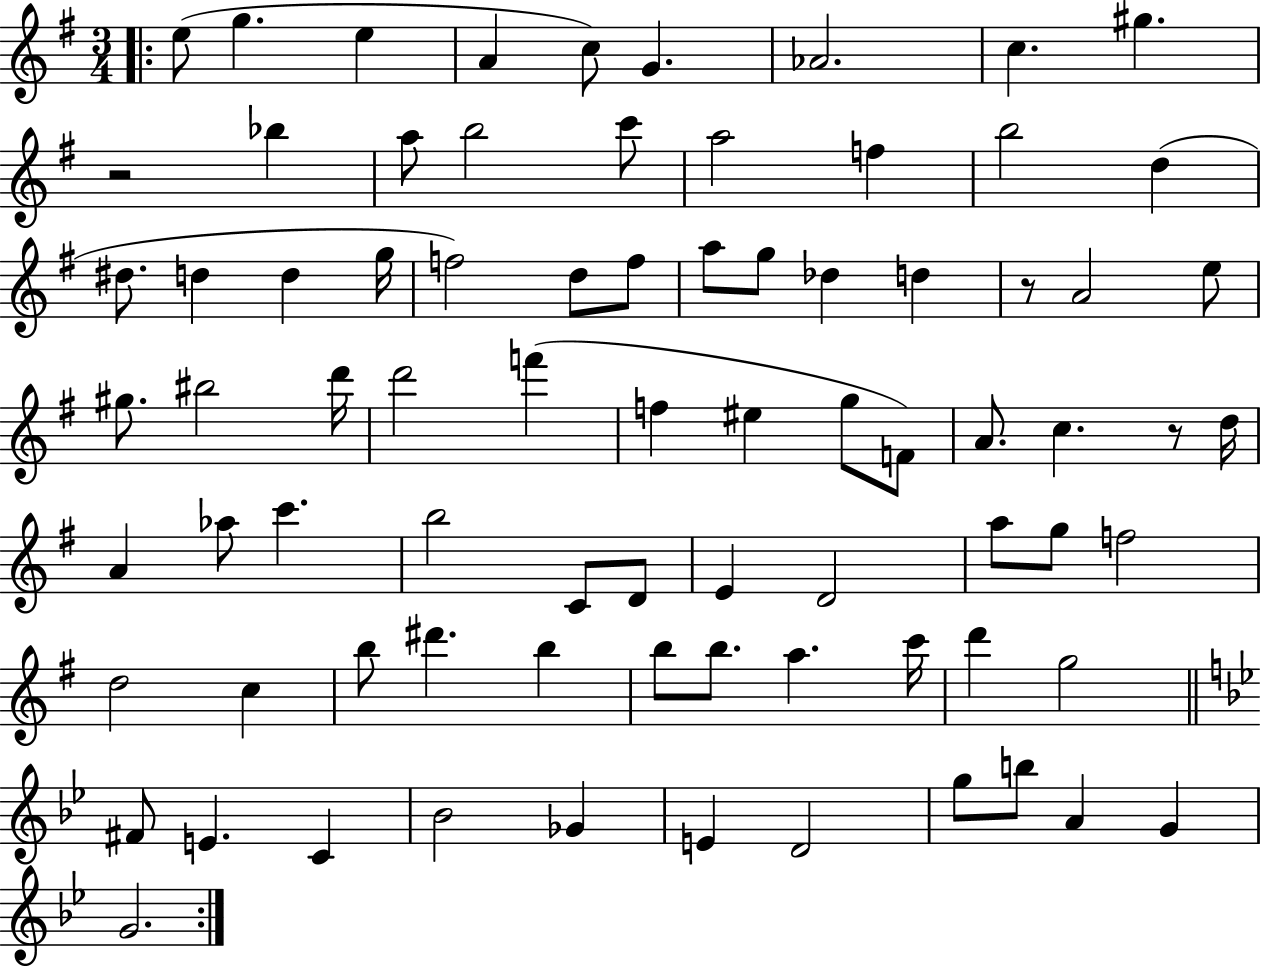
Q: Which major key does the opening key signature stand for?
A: G major